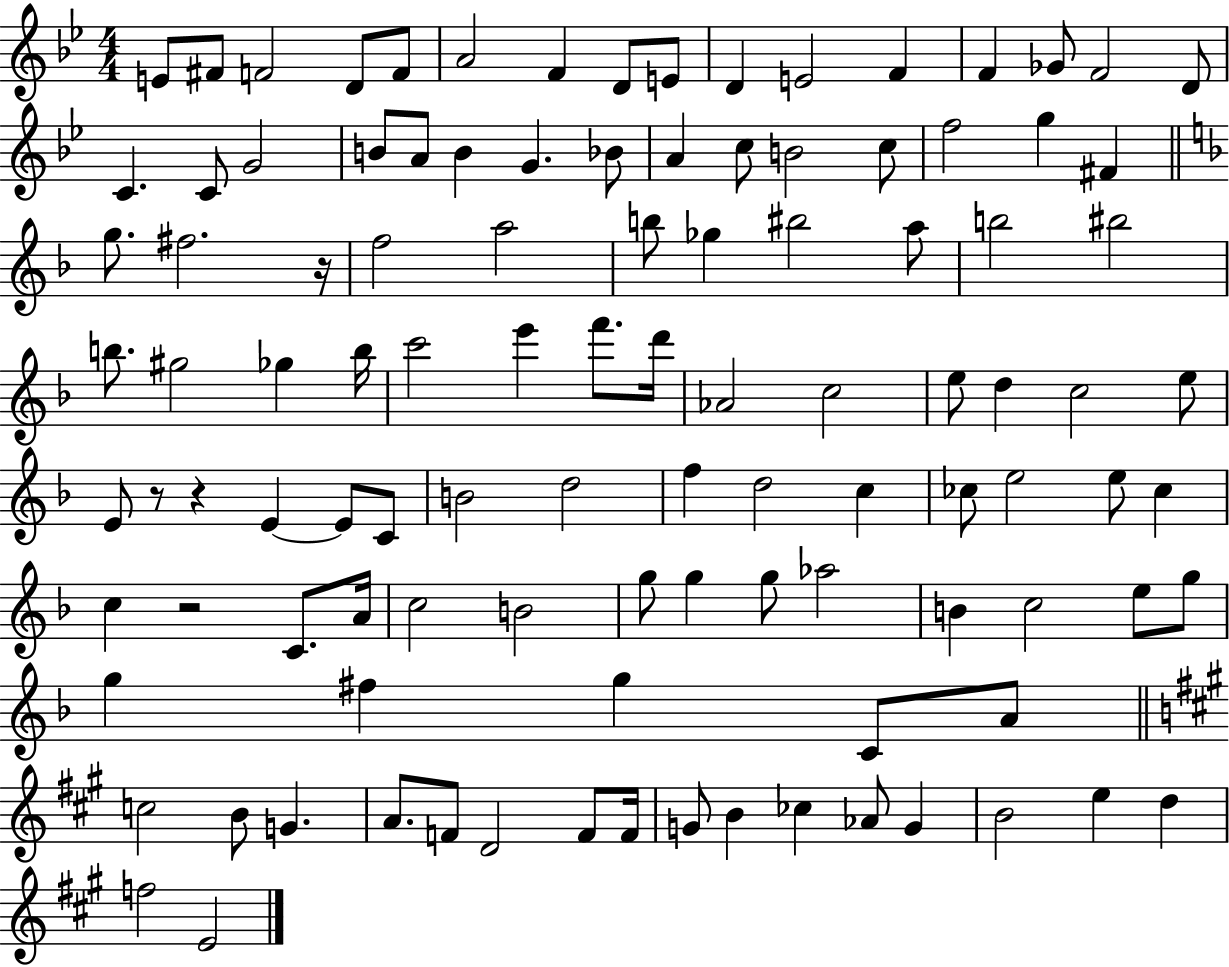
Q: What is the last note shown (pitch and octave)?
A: E4